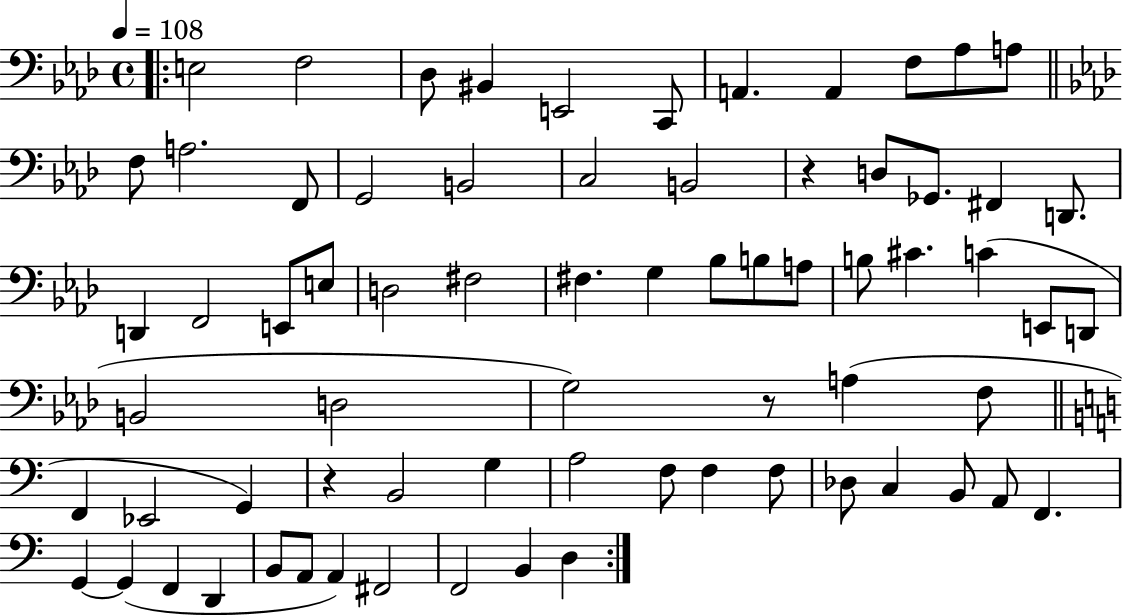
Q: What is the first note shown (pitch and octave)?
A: E3